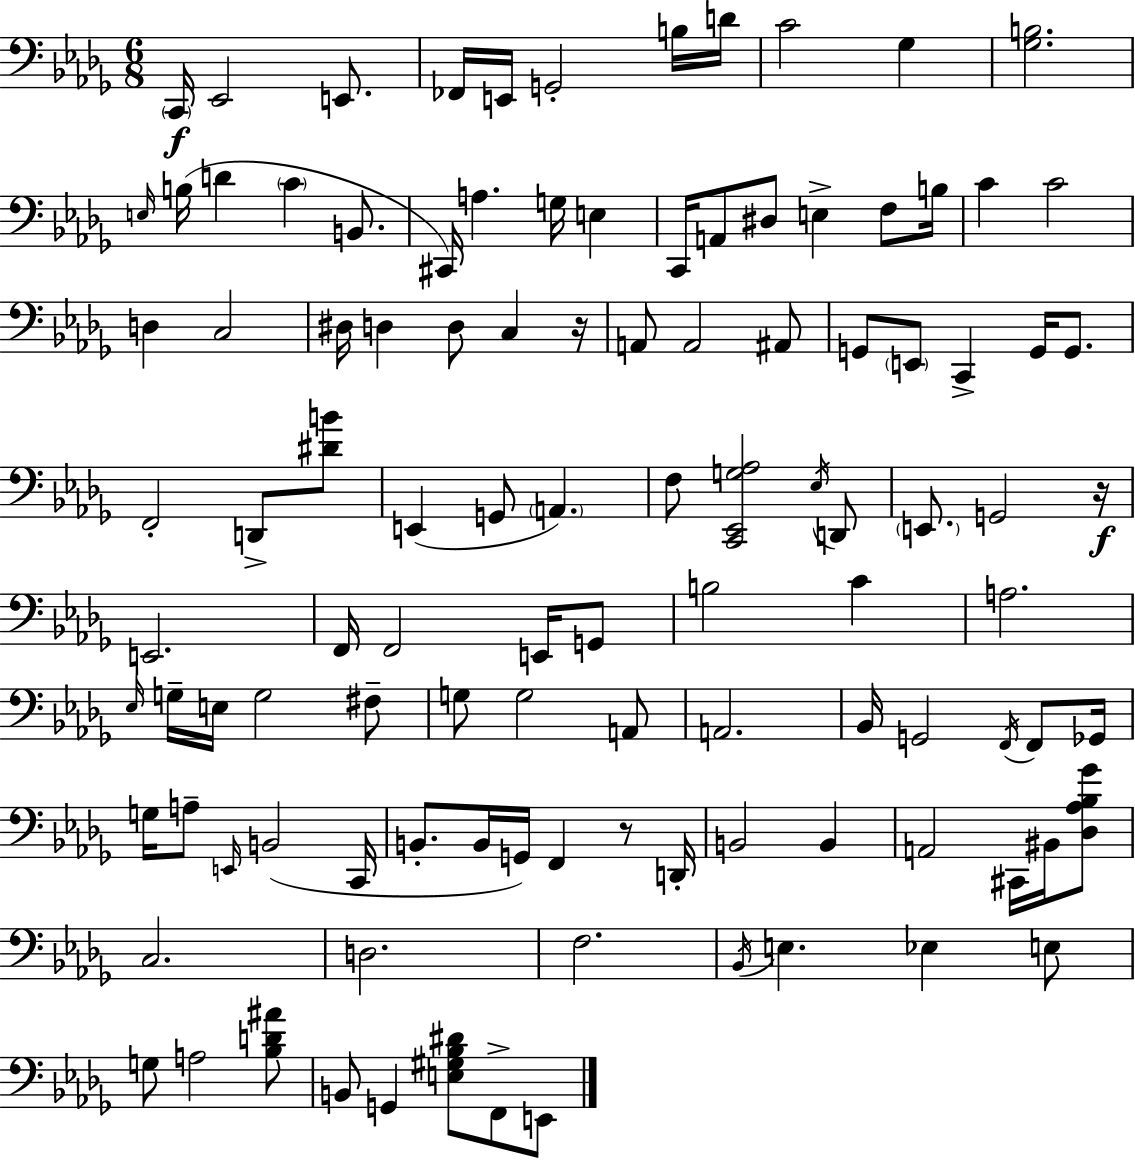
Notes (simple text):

C2/s Eb2/h E2/e. Fb2/s E2/s G2/h B3/s D4/s C4/h Gb3/q [Gb3,B3]/h. {E3/s} B3/s D4/q C4/q B2/e. C#2/s A3/q. G3/s E3/q C2/s A2/e D#3/e E3/q F3/e B3/s C4/q C4/h D3/q C3/h D#3/s D3/q D3/e C3/q R/s A2/e A2/h A#2/e G2/e E2/e C2/q G2/s G2/e. F2/h D2/e [D#4,B4]/e E2/q G2/e A2/q. F3/e [C2,Eb2,G3,Ab3]/h {Eb3/s} D2/e E2/e. G2/h R/s E2/h. F2/s F2/h E2/s G2/e B3/h C4/q A3/h. {Eb3/s} G3/s E3/s G3/h F#3/e G3/e G3/h A2/e A2/h. Bb2/s G2/h {F2/s} F2/e Gb2/s G3/s A3/e {E2/s} B2/h C2/s B2/e. B2/s G2/s F2/q R/e D2/s B2/h B2/q A2/h C#2/s B#2/s [Db3,Ab3,Bb3,Gb4]/e C3/h. D3/h. F3/h. {Bb2/s} E3/q. Eb3/q E3/e G3/e A3/h [Bb3,D4,A#4]/e B2/e G2/q [E3,G#3,Bb3,D#4]/e F2/e E2/e